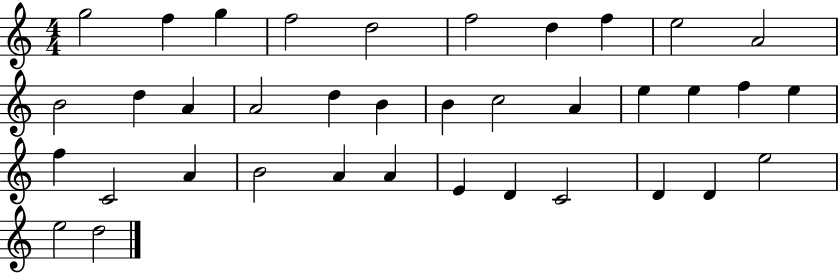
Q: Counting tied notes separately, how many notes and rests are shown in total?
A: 37